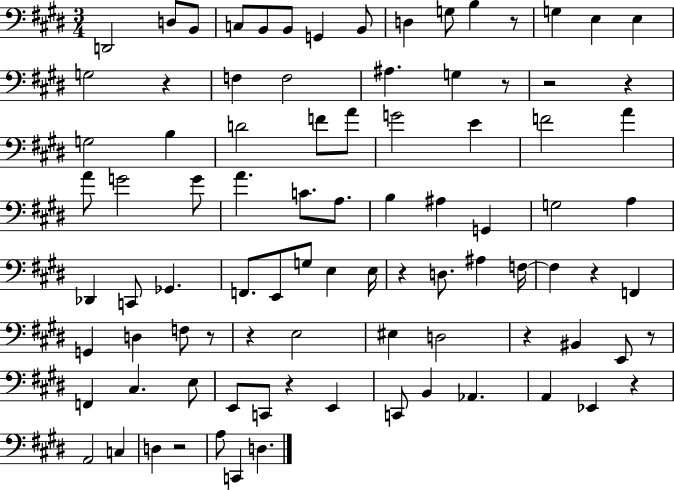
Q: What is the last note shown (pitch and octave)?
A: D3